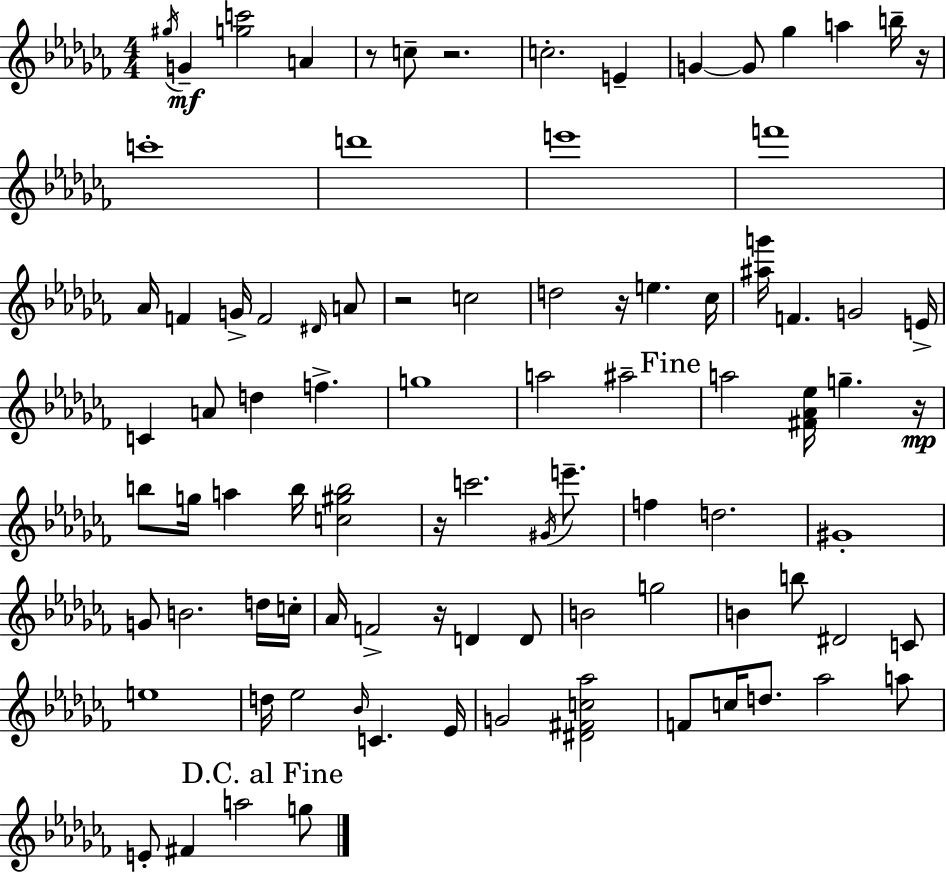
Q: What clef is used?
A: treble